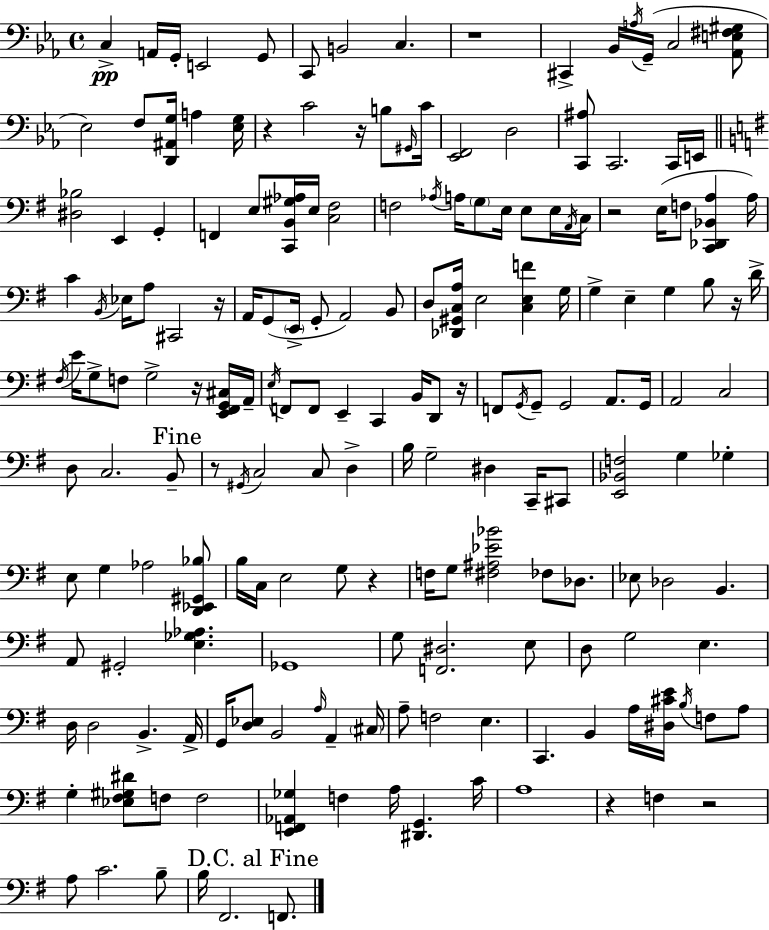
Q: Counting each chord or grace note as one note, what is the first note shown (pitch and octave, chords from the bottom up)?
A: C3